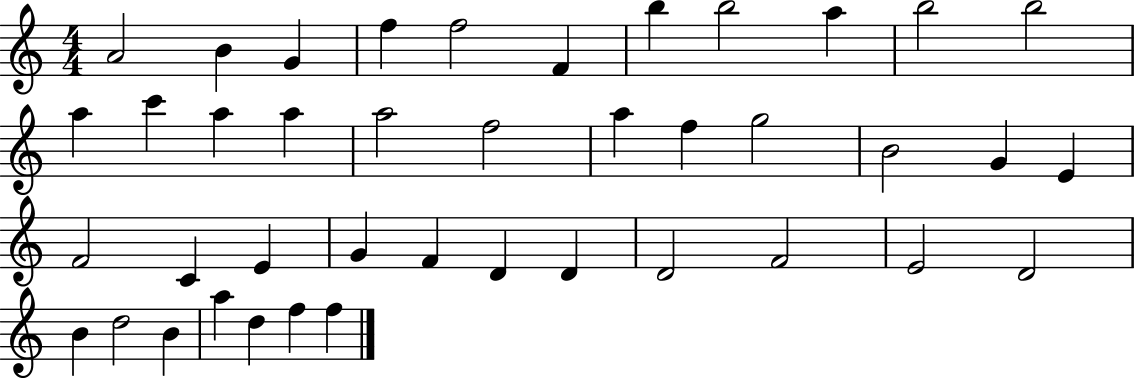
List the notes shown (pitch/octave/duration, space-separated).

A4/h B4/q G4/q F5/q F5/h F4/q B5/q B5/h A5/q B5/h B5/h A5/q C6/q A5/q A5/q A5/h F5/h A5/q F5/q G5/h B4/h G4/q E4/q F4/h C4/q E4/q G4/q F4/q D4/q D4/q D4/h F4/h E4/h D4/h B4/q D5/h B4/q A5/q D5/q F5/q F5/q